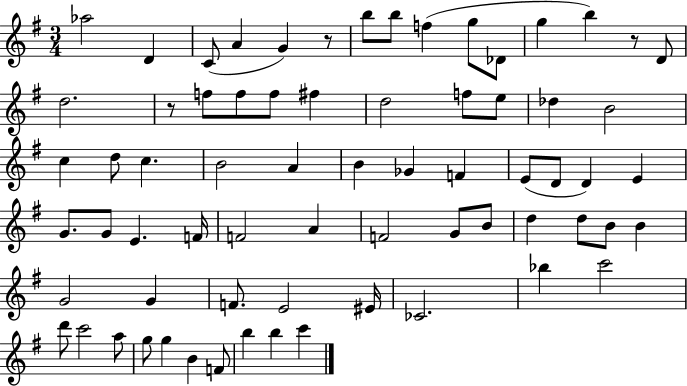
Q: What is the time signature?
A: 3/4